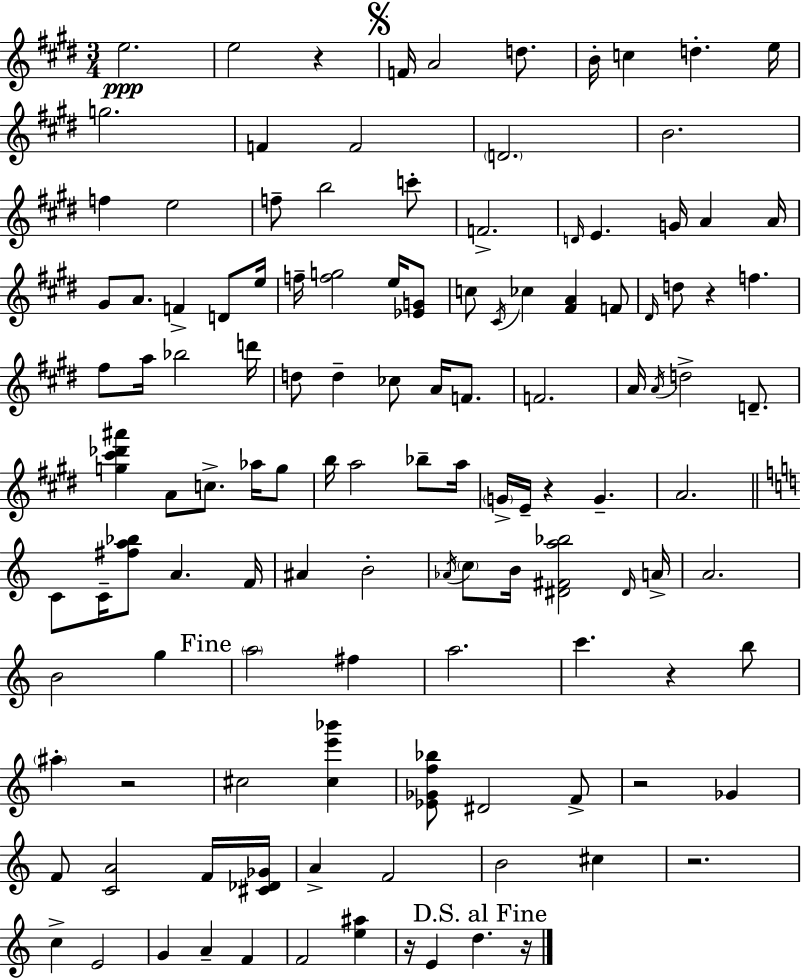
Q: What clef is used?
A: treble